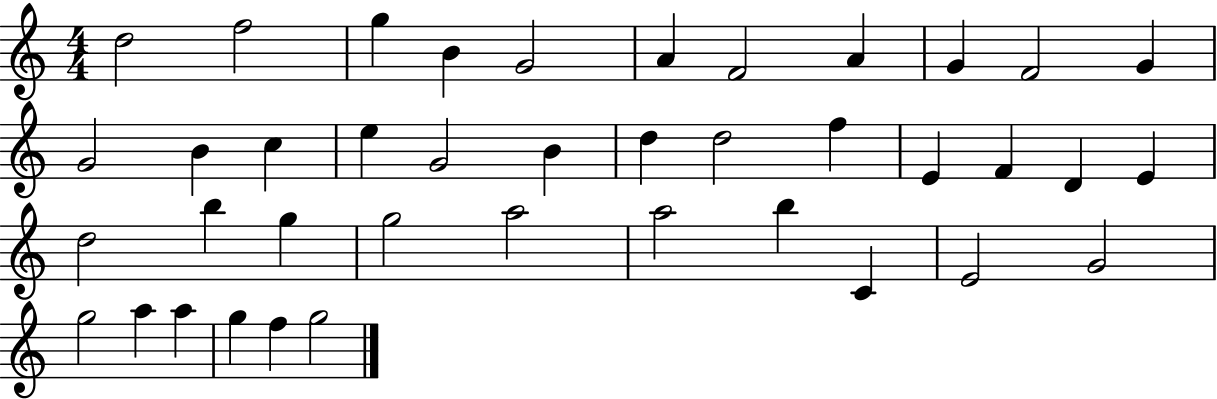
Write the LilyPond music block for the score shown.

{
  \clef treble
  \numericTimeSignature
  \time 4/4
  \key c \major
  d''2 f''2 | g''4 b'4 g'2 | a'4 f'2 a'4 | g'4 f'2 g'4 | \break g'2 b'4 c''4 | e''4 g'2 b'4 | d''4 d''2 f''4 | e'4 f'4 d'4 e'4 | \break d''2 b''4 g''4 | g''2 a''2 | a''2 b''4 c'4 | e'2 g'2 | \break g''2 a''4 a''4 | g''4 f''4 g''2 | \bar "|."
}